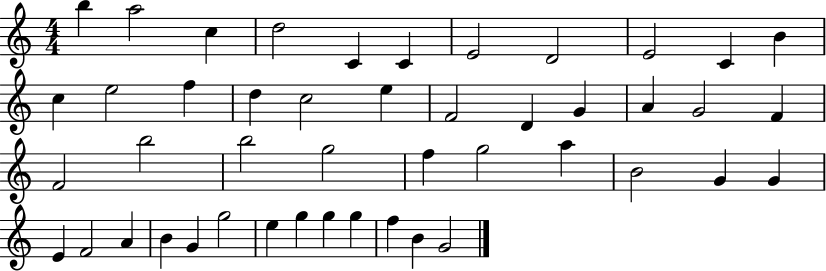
{
  \clef treble
  \numericTimeSignature
  \time 4/4
  \key c \major
  b''4 a''2 c''4 | d''2 c'4 c'4 | e'2 d'2 | e'2 c'4 b'4 | \break c''4 e''2 f''4 | d''4 c''2 e''4 | f'2 d'4 g'4 | a'4 g'2 f'4 | \break f'2 b''2 | b''2 g''2 | f''4 g''2 a''4 | b'2 g'4 g'4 | \break e'4 f'2 a'4 | b'4 g'4 g''2 | e''4 g''4 g''4 g''4 | f''4 b'4 g'2 | \break \bar "|."
}